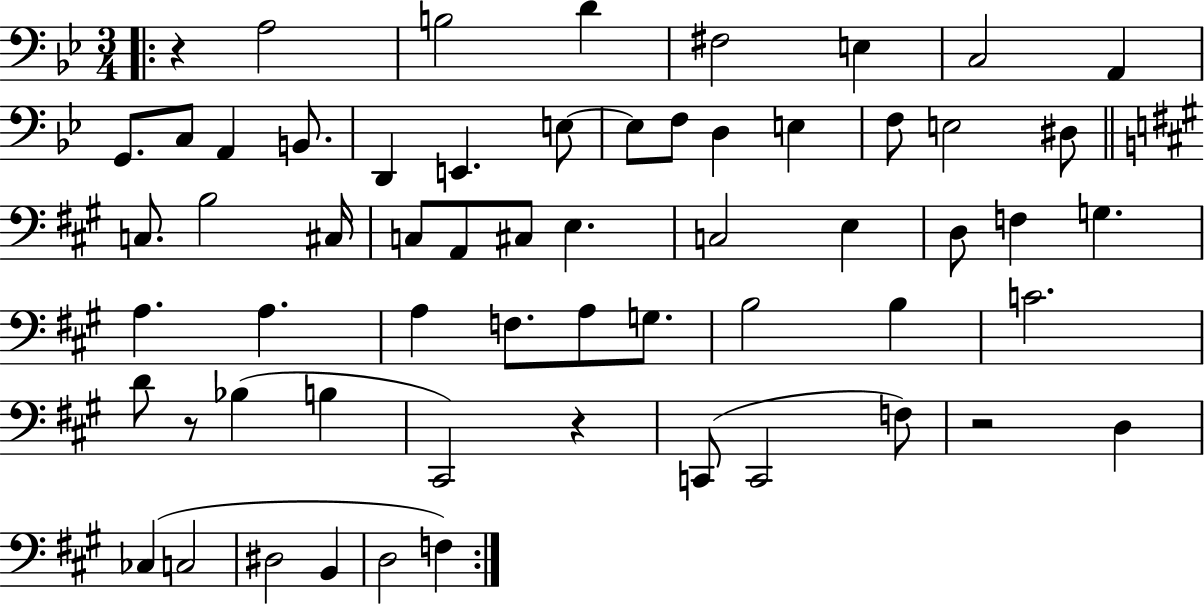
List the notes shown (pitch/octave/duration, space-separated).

R/q A3/h B3/h D4/q F#3/h E3/q C3/h A2/q G2/e. C3/e A2/q B2/e. D2/q E2/q. E3/e E3/e F3/e D3/q E3/q F3/e E3/h D#3/e C3/e. B3/h C#3/s C3/e A2/e C#3/e E3/q. C3/h E3/q D3/e F3/q G3/q. A3/q. A3/q. A3/q F3/e. A3/e G3/e. B3/h B3/q C4/h. D4/e R/e Bb3/q B3/q C#2/h R/q C2/e C2/h F3/e R/h D3/q Cb3/q C3/h D#3/h B2/q D3/h F3/q